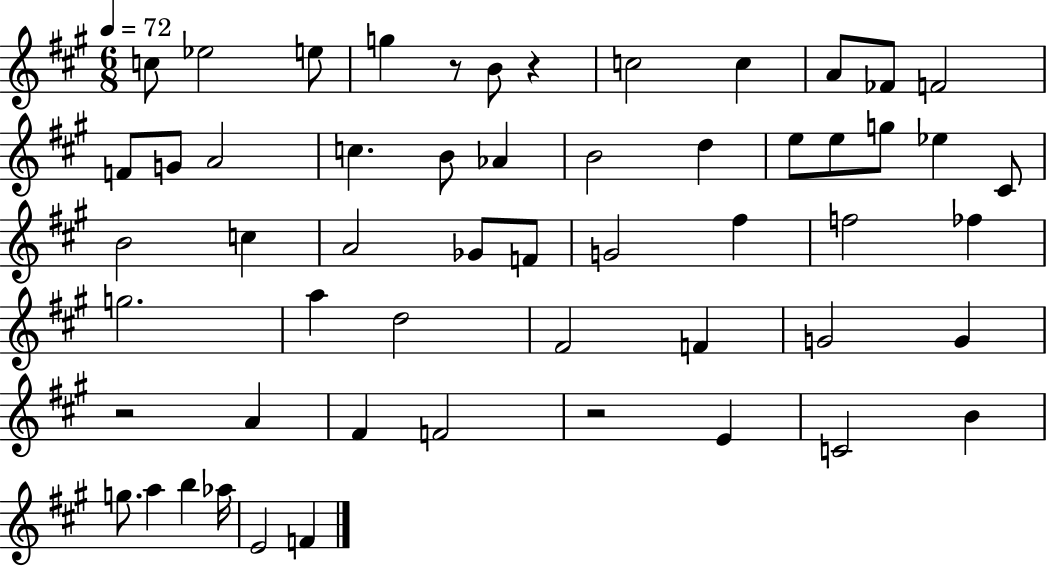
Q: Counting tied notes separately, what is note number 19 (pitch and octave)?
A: E5